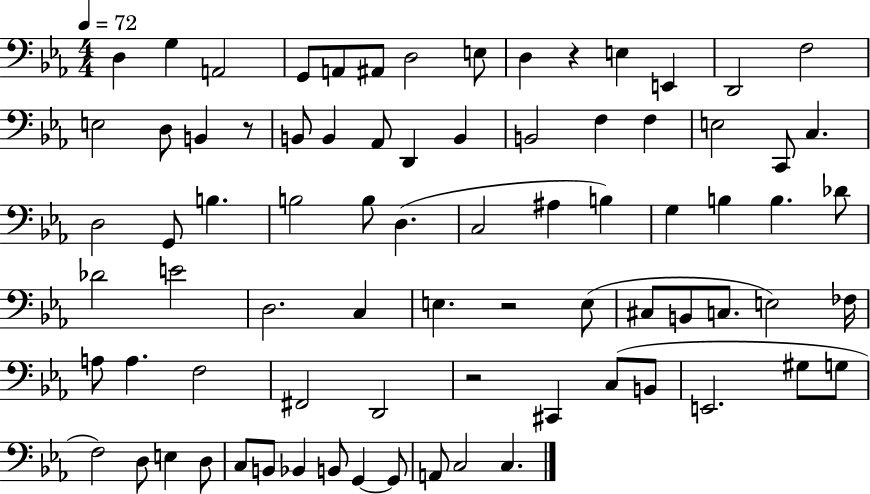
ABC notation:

X:1
T:
M:4/4
L:1/8
Q:1/4=72
K:Eb clef=bass
D,2 G,2 =A,,4 | G,, =A,, ^A,, D,4 =E, | D,2 z2 =E,2 =E,,2 | D,,4 F,4 |
=E,4 D, =B,,2 z | =B,, =B,,2 A,, D,,2 =B,,2 | =B,,4 F,2 F,2 | =E,4 C,, C,3 |
D,4 G,, =B,3 | =B,4 =B, (D,3 | C,4 ^A,2 =B,2) | G,2 =B,2 =B,3 _D |
_D4 =E4 | D,6 C,2 | =E,3 z4 (=E, | ^C, =B,, =C,3/2 =E,4) _F,/2 |
=A, =A,3 F,4 | ^F,,4 D,,4 | z4 ^C,,2 (=C, =B,, | =E,,6 ^G, =G, |
F,4) D, =E,2 D, | C, =B,, _B,,2 =B,, G,,2- G,, | =A,, C,4 C,3 |]